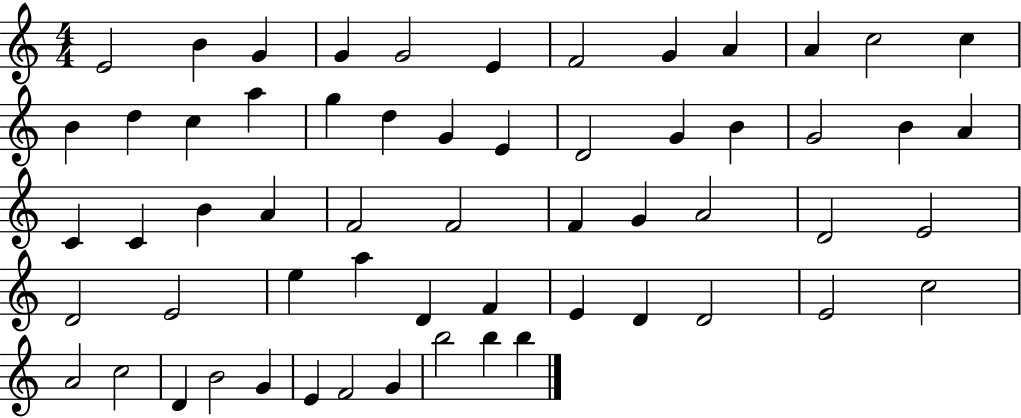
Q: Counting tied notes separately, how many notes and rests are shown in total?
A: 59